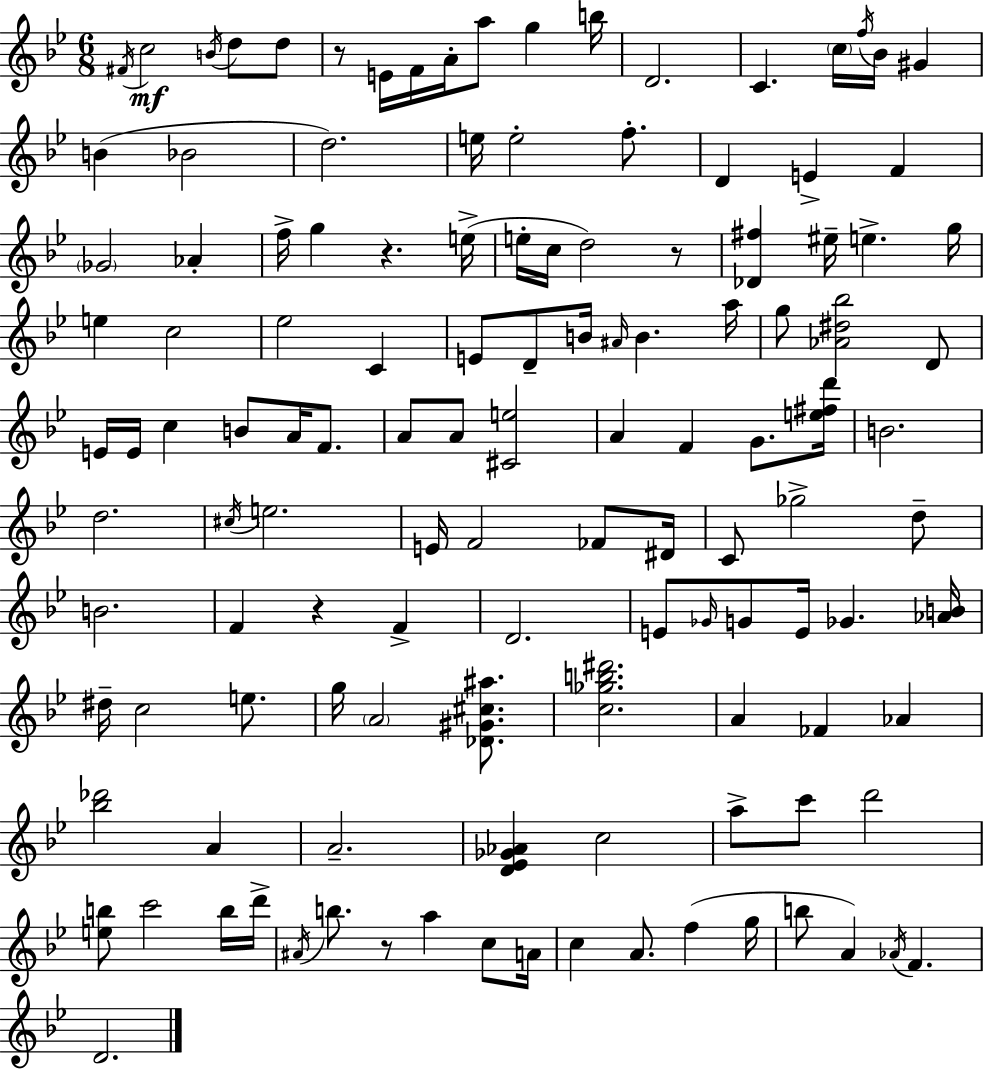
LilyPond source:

{
  \clef treble
  \numericTimeSignature
  \time 6/8
  \key g \minor
  \acciaccatura { fis'16 }\mf c''2 \acciaccatura { b'16 } d''8 d''8 | r8 e'16 f'16 a'16-. a''8 g''4 b''16 | d'2. | c'4. \parenthesize c''16 \acciaccatura { f''16 } bes'16 gis'4 | \break b'4( bes'2 | d''2.) | e''16 e''2-. f''8.-. | d'4 e'4-> f'4 | \break \parenthesize ges'2 aes'4-. | f''16-> g''4 r4. e''16->( | e''16-. c''16 d''2) r8 | <des' fis''>4 eis''16-- e''4.-> g''16 | \break e''4 c''2 | ees''2 c'4 | e'8 d'8-- b'16 \grace { ais'16 } b'4. a''16 | g''8 <aes' dis'' bes''>2 d'8 | \break e'16 e'16 c''4 b'8 a'16 f'8. | a'8 a'8 <cis' e''>2 | a'4 f'4 g'8. <e'' fis'' d'''>16 | b'2. | \break d''2. | \acciaccatura { cis''16 } e''2. | e'16 f'2 fes'8 dis'16 | c'8 ges''2-> d''8-- | \break b'2. | f'4 r4 f'4-> | d'2. | e'8 \grace { ges'16 } g'8 e'16 ges'4. <aes' b'>16 | \break dis''16-- c''2 e''8. | g''16 \parenthesize a'2 <des' gis' cis'' ais''>8. | <c'' ges'' b'' dis'''>2. | a'4 fes'4 aes'4 | \break <bes'' des'''>2 a'4 | a'2.-- | <d' ees' ges' aes'>4 c''2 | a''8-> c'''8 d'''2 | \break <e'' b''>8 c'''2 b''16 d'''16-> | \acciaccatura { ais'16 } b''8. r8 a''4 c''8 a'16 | c''4 a'8. f''4( g''16 | b''8 a'4) \acciaccatura { aes'16 } f'4. | \break d'2. | \bar "|."
}